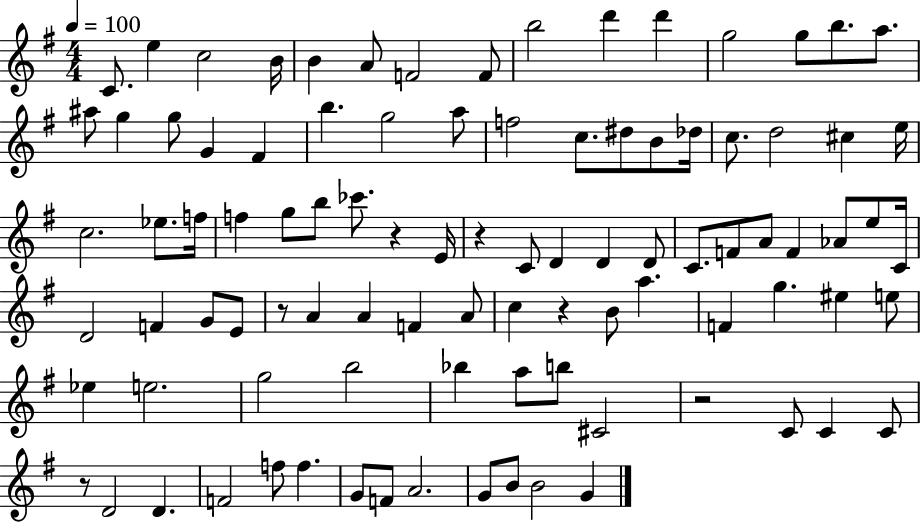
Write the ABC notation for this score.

X:1
T:
M:4/4
L:1/8
Q:1/4=100
K:G
C3/2 e2 c4 B/2 | B2 A =F4 =F | b4 d'2 d'2 | g4 g b3/2 a3/2 |
^a g2 g G2 F2 | b3 g4 a | =f4 c3/2 ^d B _d/2 | c3/2 d4 ^c2 e/2 |
c6 _e3/2 =f/2 | =f2 g b _c'3/2 z2 E/2 | z2 C D2 D2 D | C3/2 =F A =F2 _A e C/2 |
D4 =F2 G E | z A2 A2 =F2 A | c2 z2 B a3 | =F2 g3 ^e2 =e |
_e2 =e6 | g4 b4 | _b2 a =b ^C4 | z4 C C2 C |
z D4 D3 | =F4 =f =f3 | G =F A6 | G B B4 G2 |]